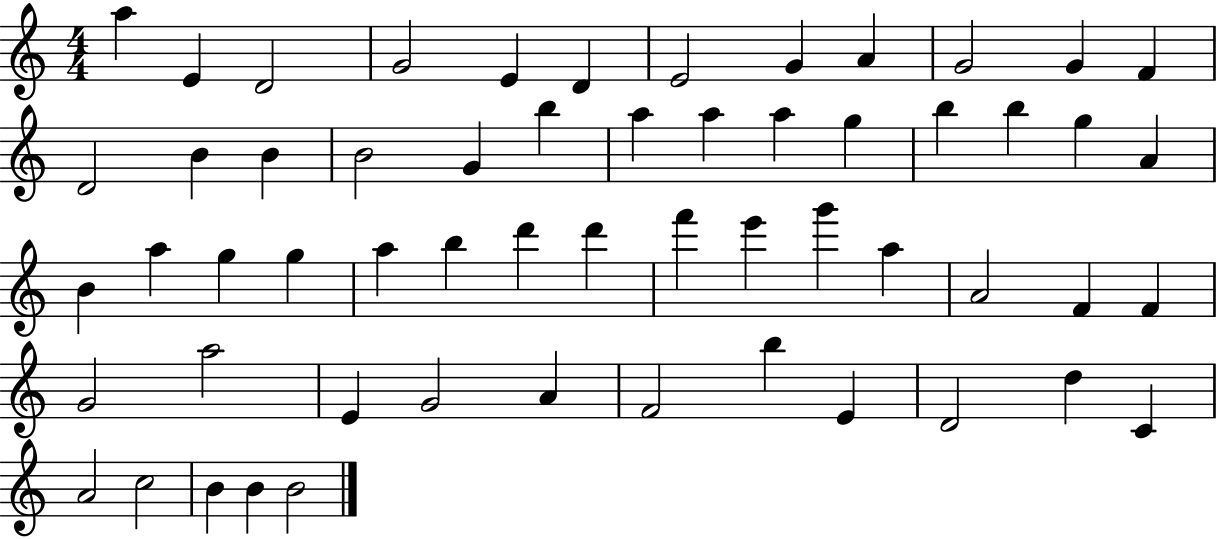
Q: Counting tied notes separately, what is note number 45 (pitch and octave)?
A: G4